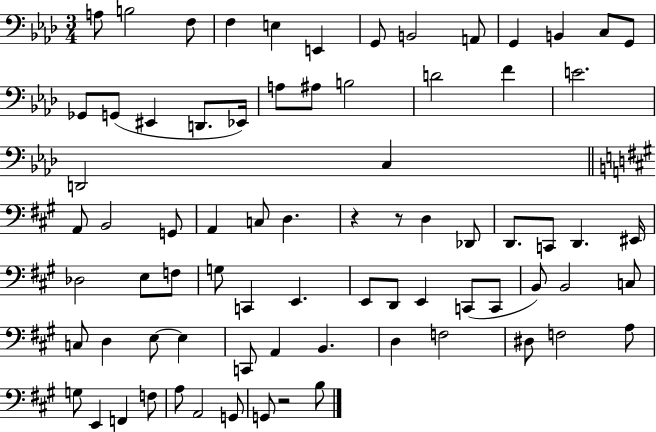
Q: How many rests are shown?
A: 3